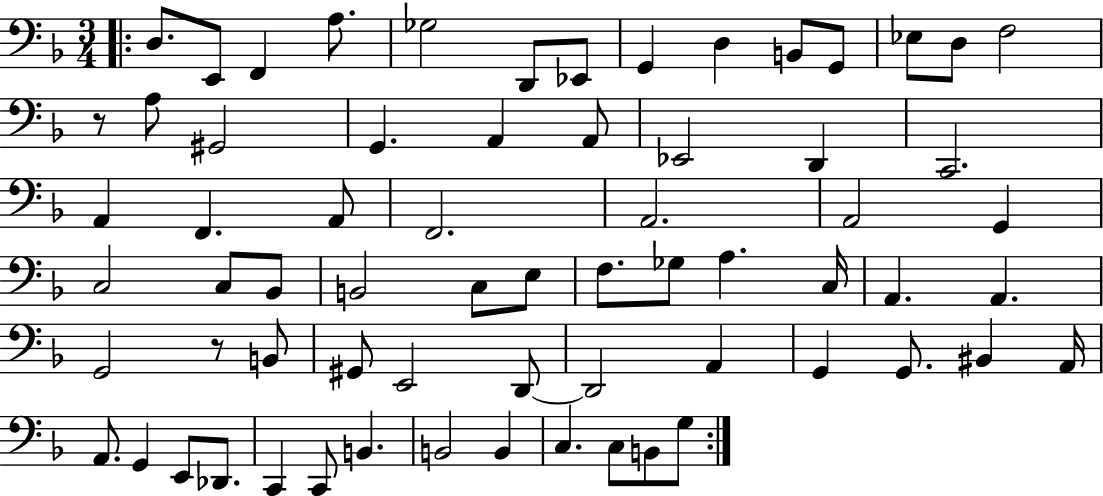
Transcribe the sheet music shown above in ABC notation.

X:1
T:
M:3/4
L:1/8
K:F clef=bass
|: D,3/2 E,, F,,2 A,3/2 | _G,4 D,, _E,, | G,,2 D,2 =B,, G,, | _E, D, F,4 |
z A, ^G,,4 | G,,3 A,,2 A,, | _E,,4 D,,2 | C,,6 |
A,,2 F,,3 A,, | F,,6 | A,,6 | A,,4 G,,2 |
C,4 C, B,, | =B,,4 C, E, | F,3/2 _G, A,3 C,/2 | A,,3 A,,3 |
G,,4 z =B,, | ^G,, E,,4 D,,- | D,,4 A,,2 | G,,2 G,,3/2 ^B,,2 A,,/2 |
A,,3/2 G,,2 E,, _D,,3/2 | C,,2 C,, =B,,3 | =B,,4 =B,,2 | C,3 C, =B,, G, :|